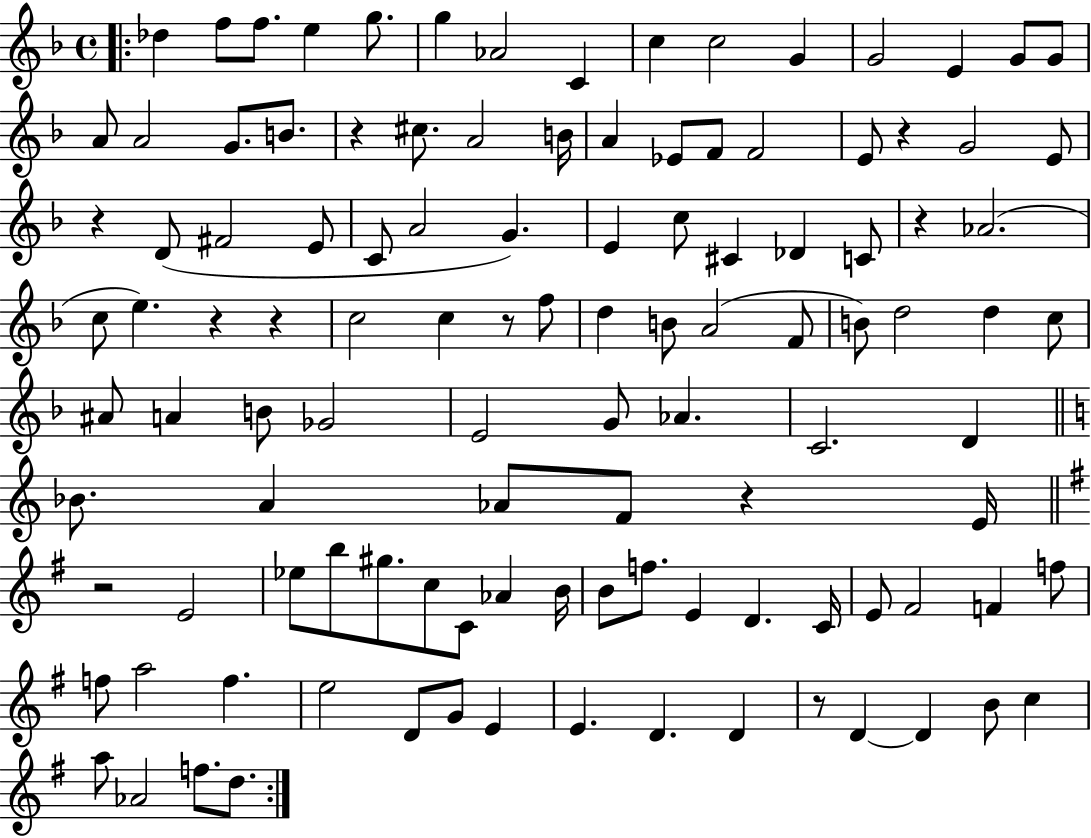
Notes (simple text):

Db5/q F5/e F5/e. E5/q G5/e. G5/q Ab4/h C4/q C5/q C5/h G4/q G4/h E4/q G4/e G4/e A4/e A4/h G4/e. B4/e. R/q C#5/e. A4/h B4/s A4/q Eb4/e F4/e F4/h E4/e R/q G4/h E4/e R/q D4/e F#4/h E4/e C4/e A4/h G4/q. E4/q C5/e C#4/q Db4/q C4/e R/q Ab4/h. C5/e E5/q. R/q R/q C5/h C5/q R/e F5/e D5/q B4/e A4/h F4/e B4/e D5/h D5/q C5/e A#4/e A4/q B4/e Gb4/h E4/h G4/e Ab4/q. C4/h. D4/q Bb4/e. A4/q Ab4/e F4/e R/q E4/s R/h E4/h Eb5/e B5/e G#5/e. C5/e C4/e Ab4/q B4/s B4/e F5/e. E4/q D4/q. C4/s E4/e F#4/h F4/q F5/e F5/e A5/h F5/q. E5/h D4/e G4/e E4/q E4/q. D4/q. D4/q R/e D4/q D4/q B4/e C5/q A5/e Ab4/h F5/e. D5/e.